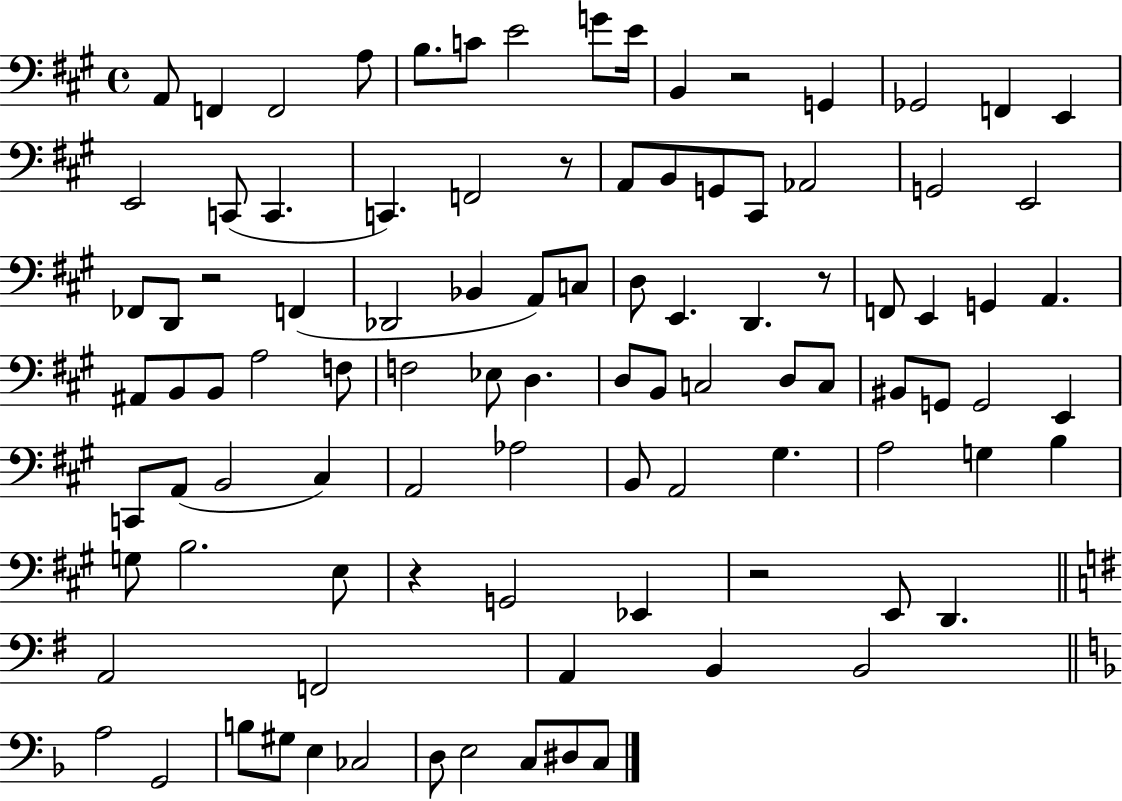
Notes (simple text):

A2/e F2/q F2/h A3/e B3/e. C4/e E4/h G4/e E4/s B2/q R/h G2/q Gb2/h F2/q E2/q E2/h C2/e C2/q. C2/q. F2/h R/e A2/e B2/e G2/e C#2/e Ab2/h G2/h E2/h Fb2/e D2/e R/h F2/q Db2/h Bb2/q A2/e C3/e D3/e E2/q. D2/q. R/e F2/e E2/q G2/q A2/q. A#2/e B2/e B2/e A3/h F3/e F3/h Eb3/e D3/q. D3/e B2/e C3/h D3/e C3/e B#2/e G2/e G2/h E2/q C2/e A2/e B2/h C#3/q A2/h Ab3/h B2/e A2/h G#3/q. A3/h G3/q B3/q G3/e B3/h. E3/e R/q G2/h Eb2/q R/h E2/e D2/q. A2/h F2/h A2/q B2/q B2/h A3/h G2/h B3/e G#3/e E3/q Cb3/h D3/e E3/h C3/e D#3/e C3/e